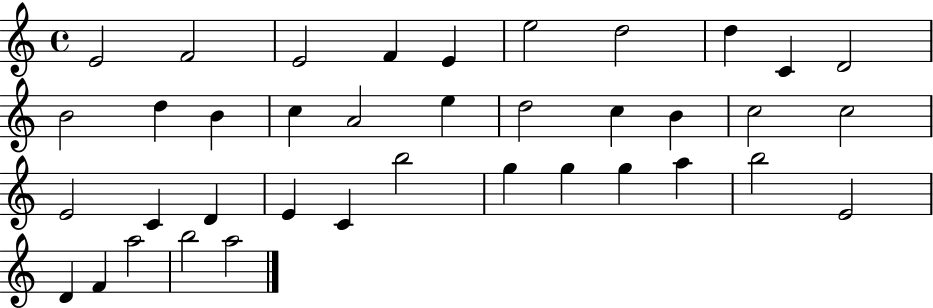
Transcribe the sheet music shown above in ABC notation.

X:1
T:
M:C
L:1/8
K:C
E4 F4 | E4 F2 E2 | e4 d4 | d2 C2 D4 |
B4 d2 B2 | c2 A4 e2 | d4 c2 B2 | c4 c4 |
E4 C2 D2 | E2 C2 b4 | g2 g2 g2 a2 | b4 E4 |
D2 F2 a4 | b4 a4 |]